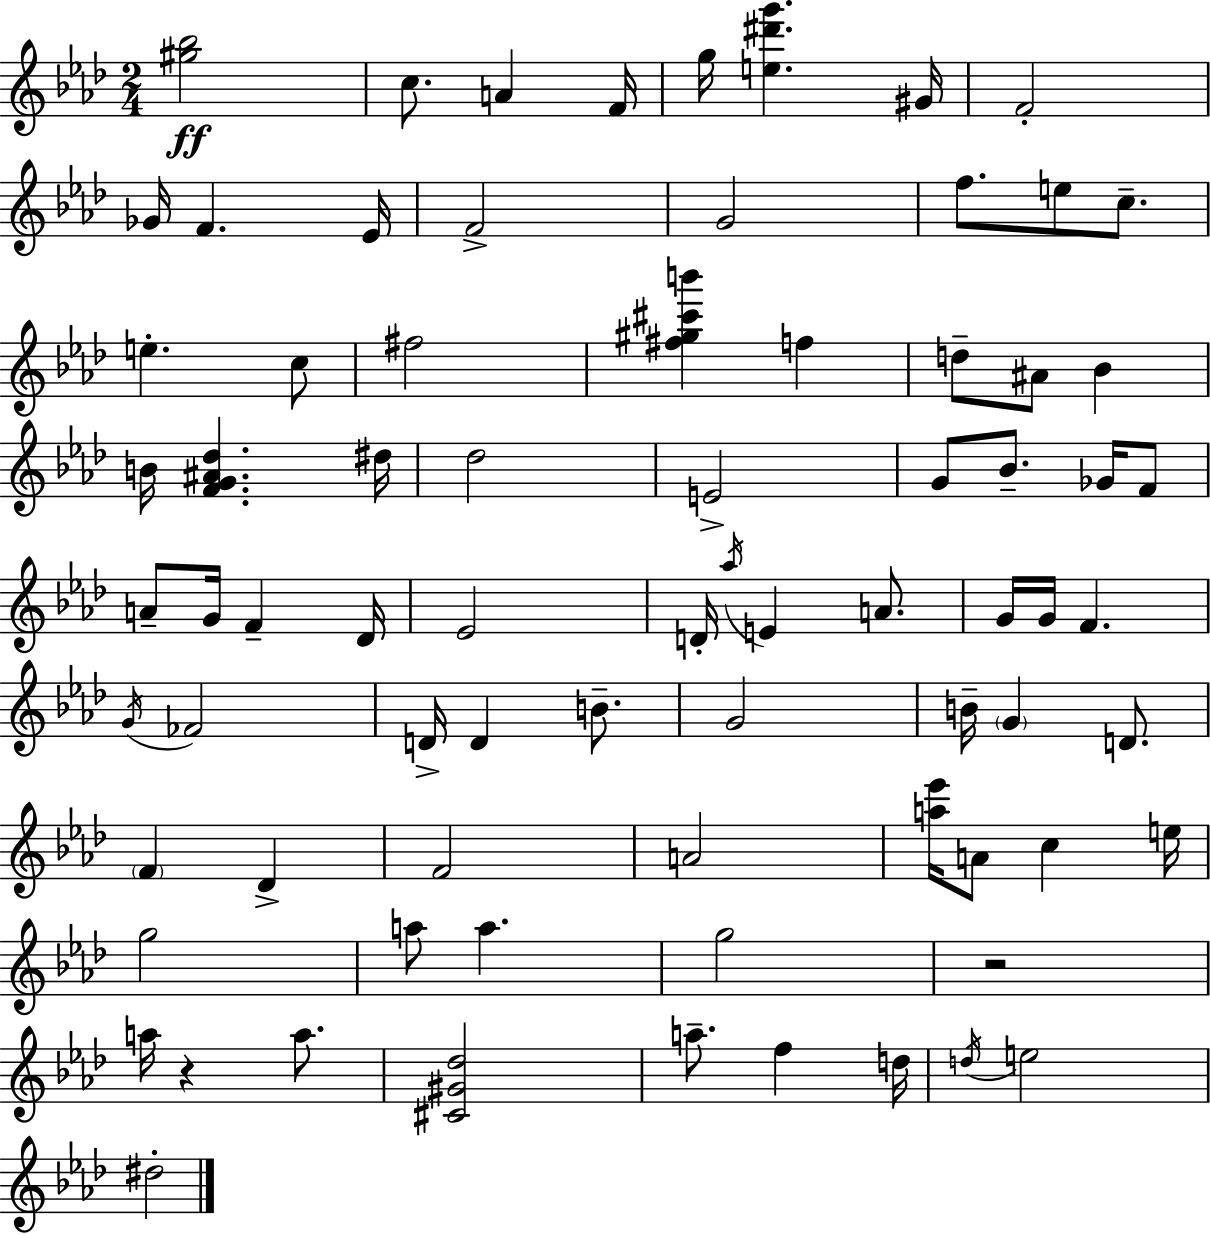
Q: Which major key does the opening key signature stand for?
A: Ab major